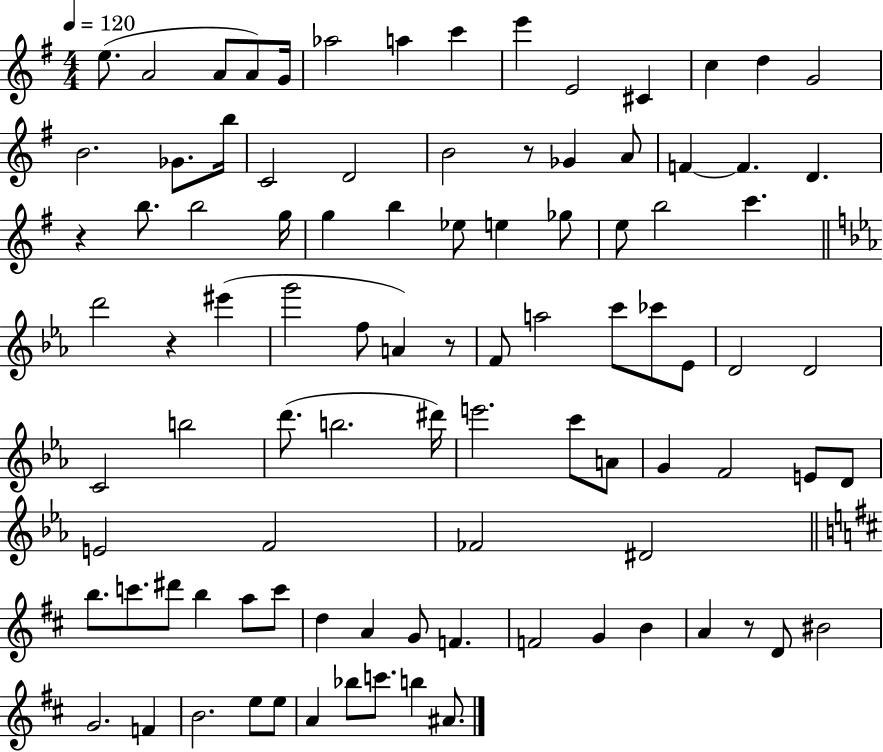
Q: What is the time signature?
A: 4/4